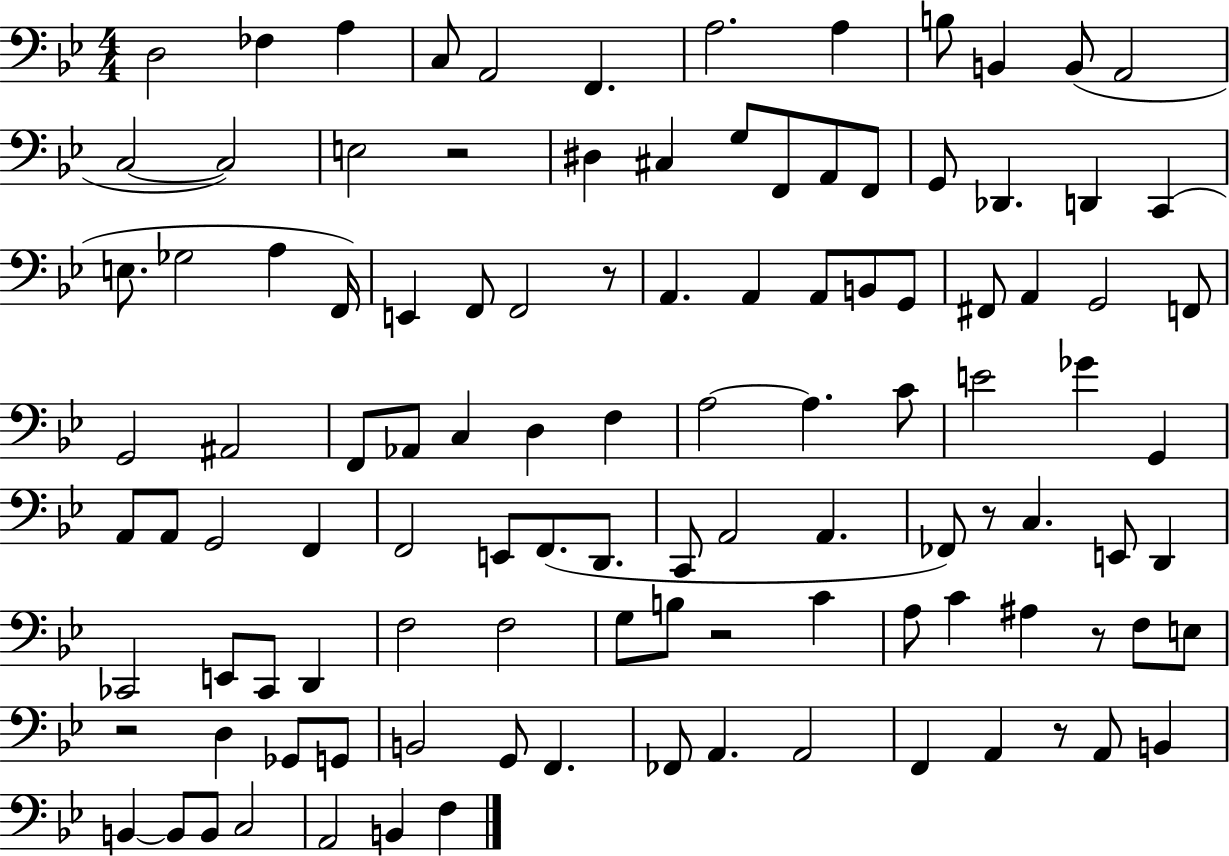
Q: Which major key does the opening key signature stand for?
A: Bb major